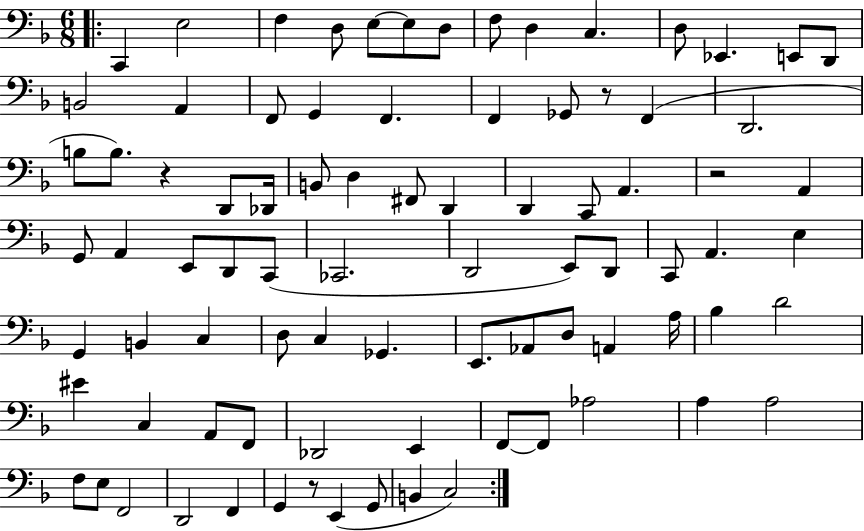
X:1
T:
M:6/8
L:1/8
K:F clef=bass
|: C,,2 E,4 | F,2 D, E,- E, D, | F, D,2 C,3 | D, _E,,3 =E,, D,, |
=B,,4 A,,2 | F,, G,,2 F,,3 | F,,2 _G,, z (F,,2 | D,,6 |
=B, =B,3/2) z2 D,, _D,,/2 | =B,, D,2 ^F,, D,,2 | D,,2 C,, A,,3 | z4 A,,2 |
G,, A,,2 E,, D,, (C,, | _C,,6 | D,,4 E,,) D,, | C,, A,,3 E,2 |
G,,2 =B,,2 C,2 | D, C,2 _G,,3 | E,,3/2 _A,, D, =A,,2 =A,/2 | B,2 D4 |
^E2 C,2 A,, F,, | _D,,4 E,,2 | F,,- F,, _A,4 | A,2 A,4 |
F, E, F,,4 | D,,4 F,,2 | G,,2 z (E,,2 G,, | =B,,2 C,4) :|